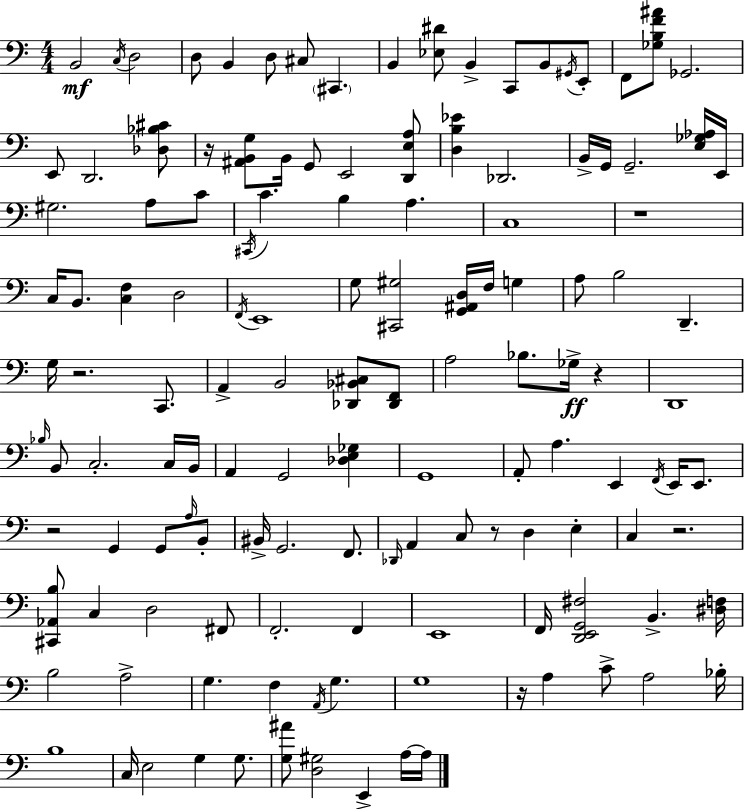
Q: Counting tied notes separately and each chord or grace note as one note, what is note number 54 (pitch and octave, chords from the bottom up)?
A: B3